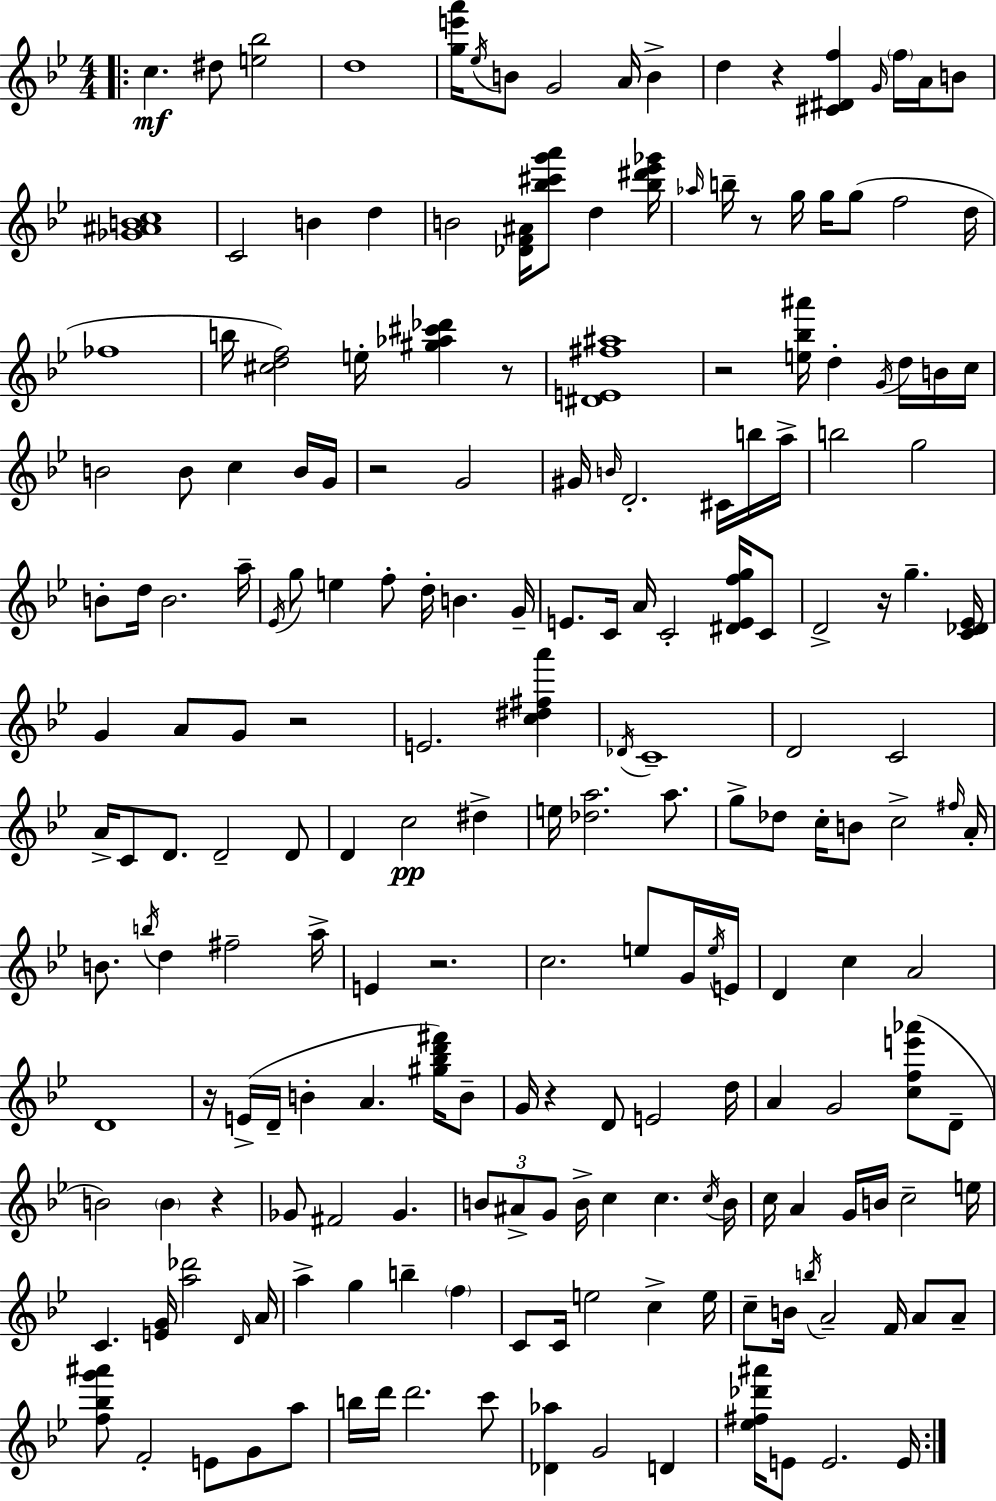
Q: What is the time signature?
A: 4/4